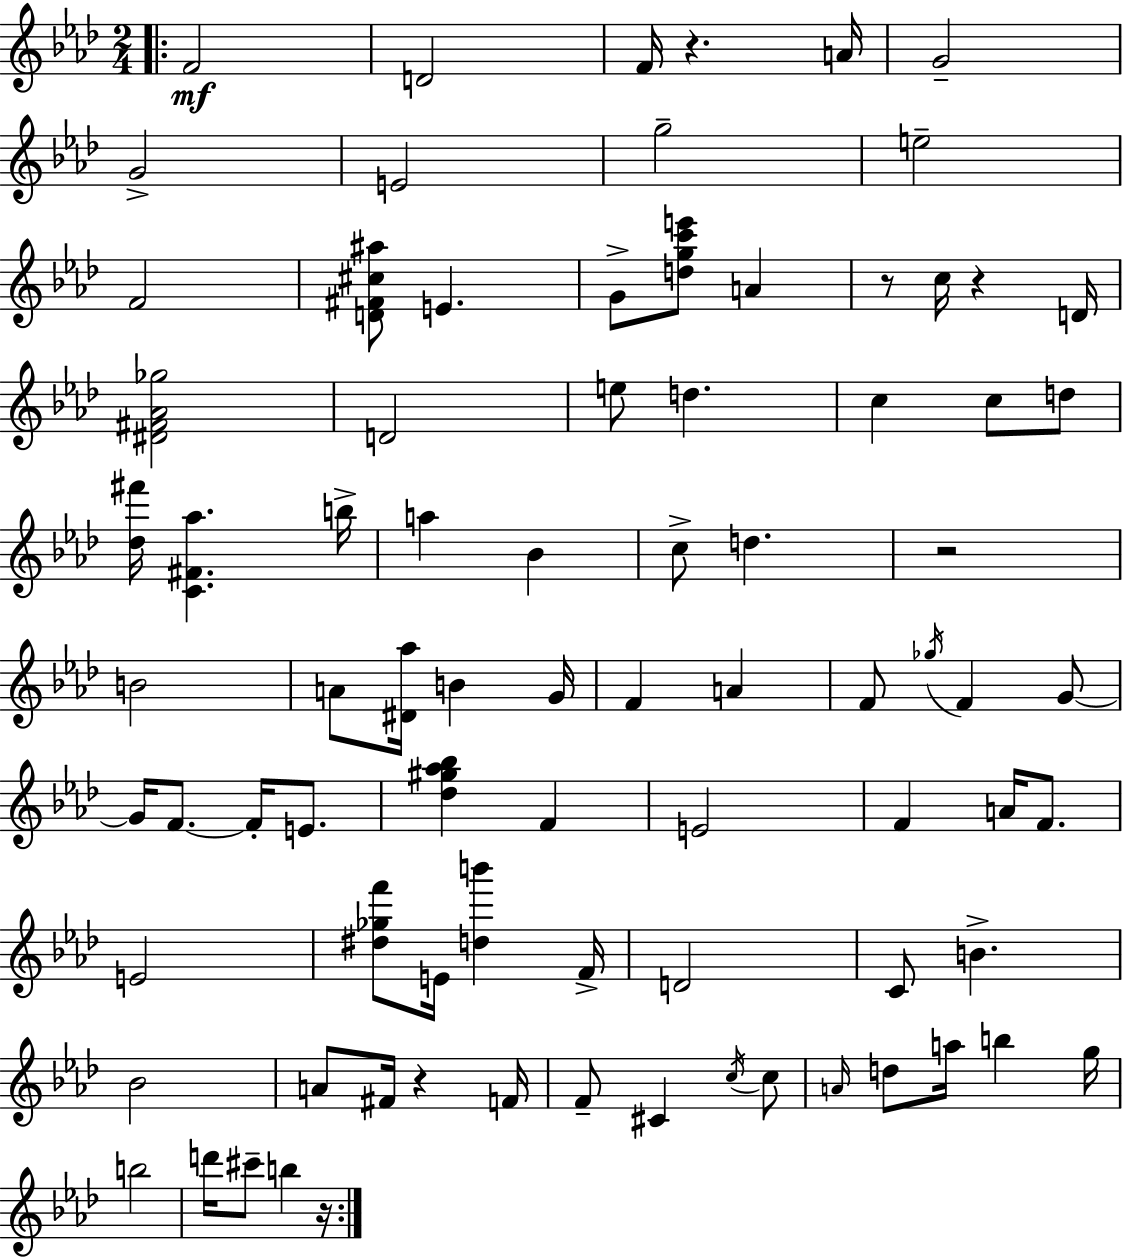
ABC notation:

X:1
T:
M:2/4
L:1/8
K:Fm
|: !mf!F4 | =D4 | F/2 z3 =A/2 | !tenuto!G4 |
!accent!G4 | =E4 | !tenuto!g4 | !tenuto!=e4 |
F4 | [=D^F^c^a] =E3 | !accent!G [=dgc'=e'] =A2 | z c/2 z2 =D/2 |
[^D^FA_g]4 | =D4 | =e =d3 | c2 c =d |
[d^f']/2 [C^Fa]3 !accent!=b/2 | =a2 B2 | !accent!c =d3 | z4 |
=B4 | =A [^D_a]/2 =B2 G/2 | F2 =A2 | F {/_g/2} F2 =G- |
G/2 F3/2- .F/2 =E3/2 | [d^gab]2 F2 | =E4 | F2 =A/2 F3/2 |
=E4 | [^d_gf'] =E/2 [=d=b']2 !accent!F/2 | =D4 | C !accent!=B3 |
B4 | =A ^F/2 z2 =F/2 | !tenuto!F ^C2 {/=c/2} =c | {=A/2} =d =a/2 =b2 g/2 |
=b4 | =d'/2 !tenuto!^c' =b2 z/2 :|